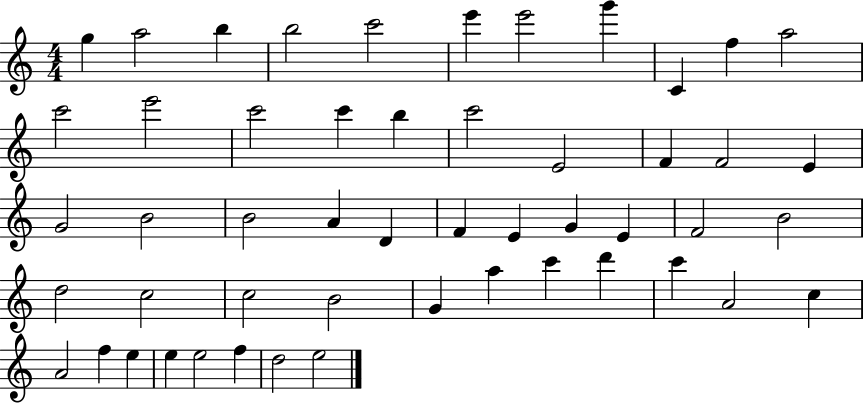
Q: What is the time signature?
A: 4/4